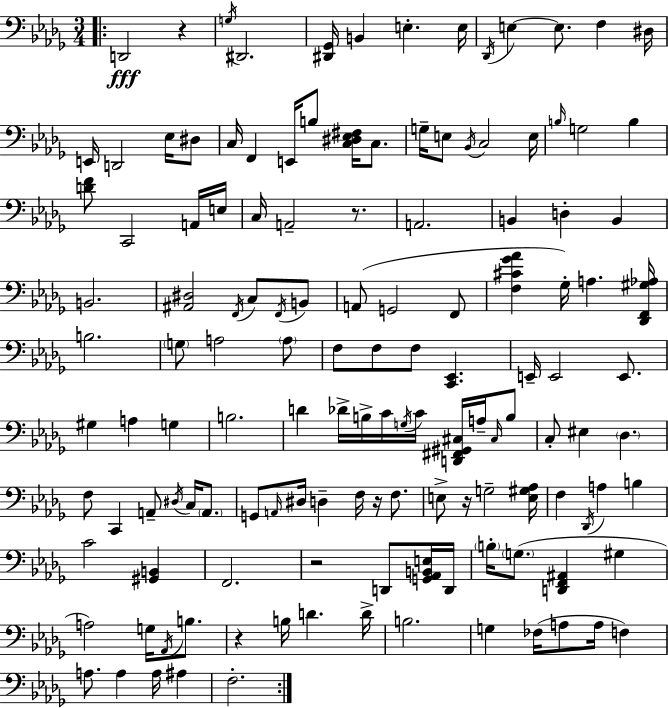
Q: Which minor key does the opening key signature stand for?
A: Bb minor